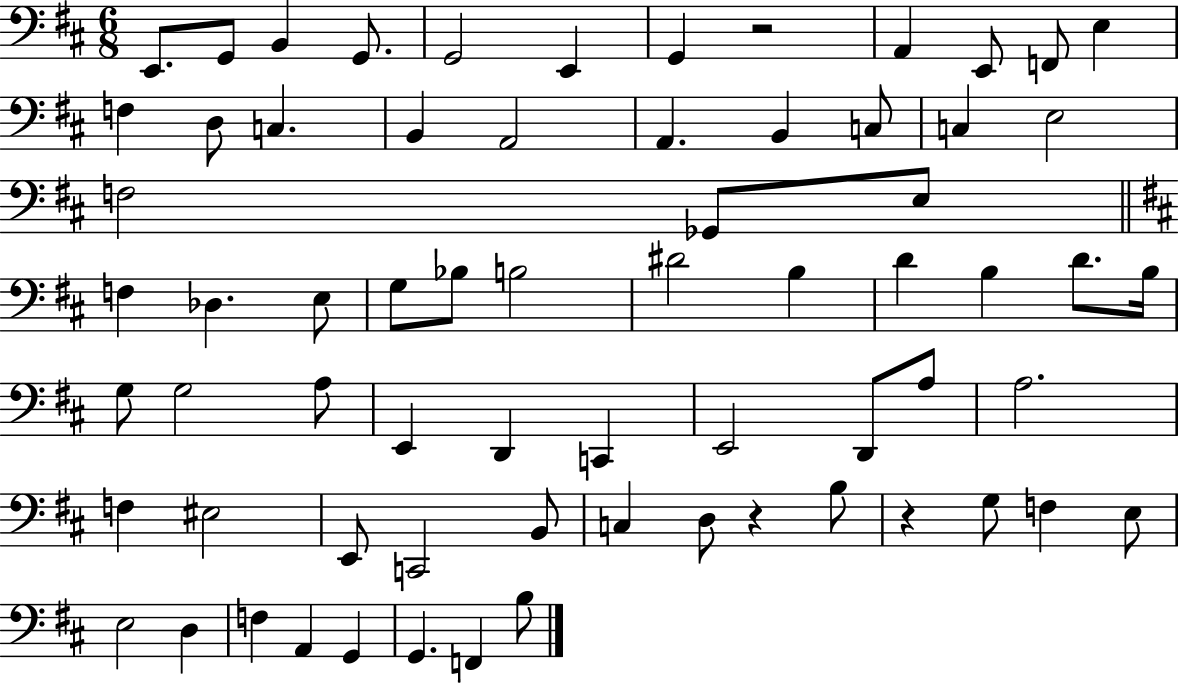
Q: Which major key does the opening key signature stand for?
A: D major